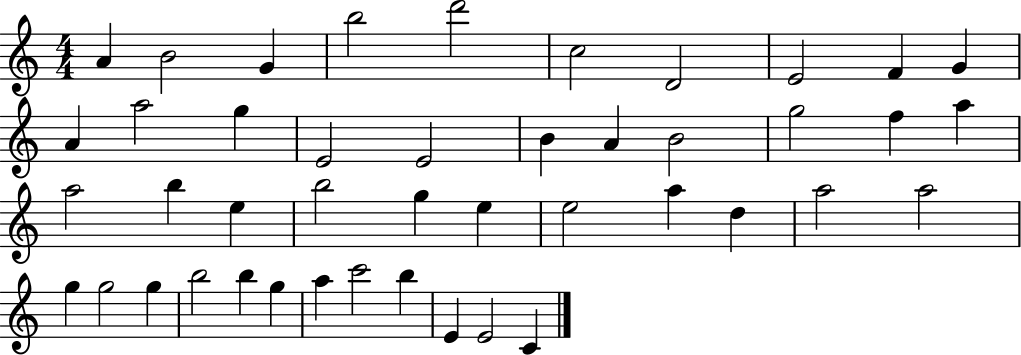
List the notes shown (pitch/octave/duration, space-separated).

A4/q B4/h G4/q B5/h D6/h C5/h D4/h E4/h F4/q G4/q A4/q A5/h G5/q E4/h E4/h B4/q A4/q B4/h G5/h F5/q A5/q A5/h B5/q E5/q B5/h G5/q E5/q E5/h A5/q D5/q A5/h A5/h G5/q G5/h G5/q B5/h B5/q G5/q A5/q C6/h B5/q E4/q E4/h C4/q